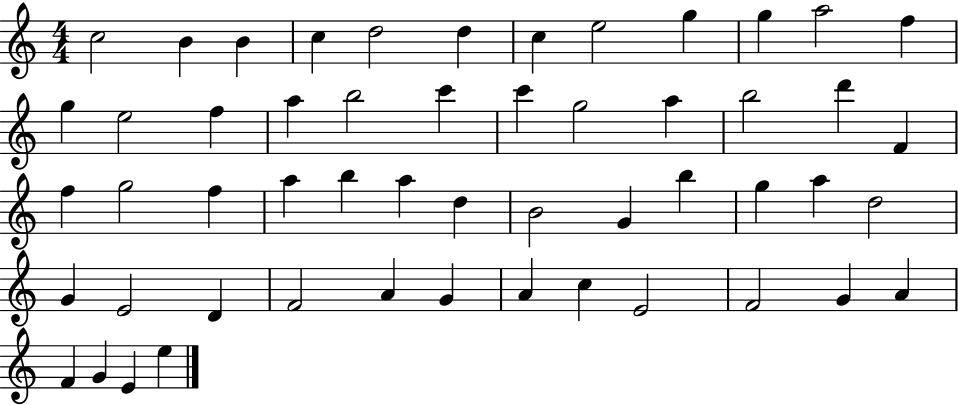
X:1
T:
M:4/4
L:1/8
K:C
c4 B2 B2 | c2 d4 d2 | c2 e4 g2 | g2 a4 f2 |
g2 e4 f2 | a2 b4 c'2 | c'2 g4 a2 | b4 d'2 F2 |
f2 g4 f2 | a2 b2 a2 d2 | B4 G2 b2 | g2 a2 d4 |
G2 E4 D2 | F4 A2 G2 | A2 c2 E4 | F4 G2 A2 |
F2 G2 E2 e2 |]